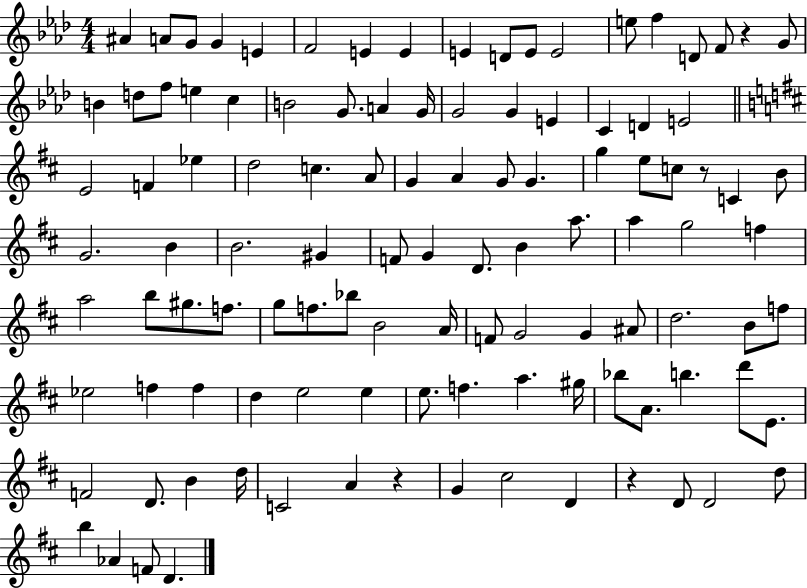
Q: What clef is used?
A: treble